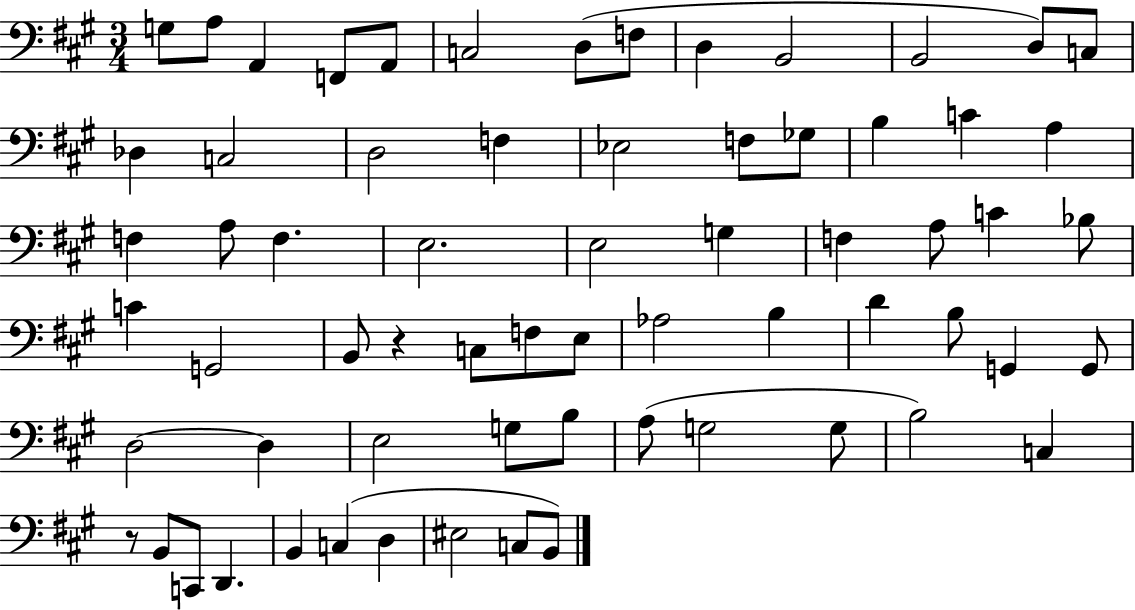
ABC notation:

X:1
T:
M:3/4
L:1/8
K:A clef=bass
=G, A, A,,2 =F,, A,, | =C,4 (D, =F, | D,2 B,,4 | B,,4 D,) =C, |
_D,2 =C,4 | D,4 =F,2 | _E,4 =F, _G, | B,2 =C2 A,2 |
=F,2 A, =F,3 | E,6 | E,4 =G,2 | =F,2 A, =C2 _B, |
=C2 =G,,4 | B,, z2 =C, =F, E, | _A,4 B,2 | D2 B, =G,,2 =G,, |
D,4- D,2 | E,4 =G, B, | (A, =G,4 =G, | B,4) =C,2 |
z B,, =C,, D,,3 | B,,2 (=C,2 D,2 | ^E,4 =C, B,,) |]